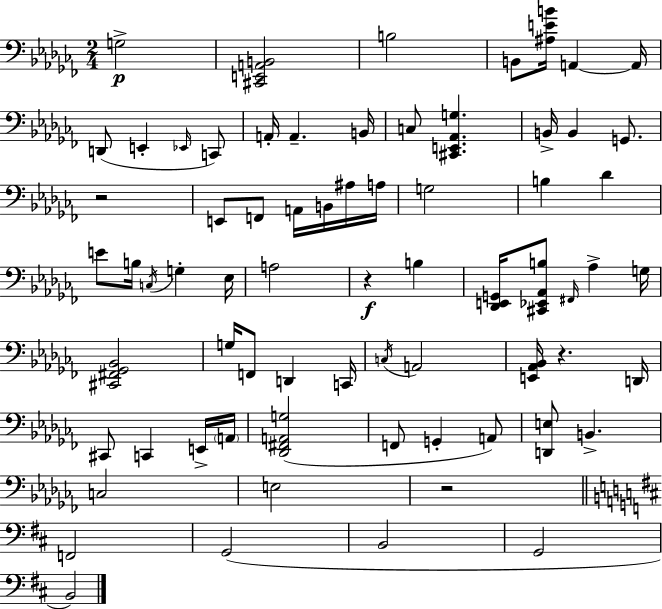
X:1
T:
M:2/4
L:1/8
K:Abm clef=bass
!p!!accent!=G,4 | [^C,,=E,,=A,,=B,,]4 | =B,4 | =B,, [^A,=E=B]/2 =A,,2- =A,,/2 |
(=D,, .=E,,2 {_E,,/2} =C,,) | .=A,,/2 !tenuto!=A,,3 =B,,/2 | =C, [^C,,=E,,A,,=G,]3 | !accent!=B,,/2 =B,,2 =G,,3/2 |
z4 | =E,, =F,, =A,,/2 =B,,/2 ^A,/2 =A,/2 | =G,4 | =B,2 D2 |
=E =B,/2 {/=C,/2} .=G,2 _E,/2 | =A,4 | !f!z2 =B,2 | [D,,=E,,=G,,]/2 [^C,,_E,,A,,=B,] {^F,,/2} !accent!A,2 =G,/2 |
[^C,,^F,,G,,B,,]4 | =G,/2 =F,, =D,,2 =C,,/2 | {/=C,/2} =A,,4 | [=E,,A,,B,,]/2 z3 =D,,/2 |
^C,, =C,,2 !accent!=E,,/2 =A,,/2 | ([D,,^F,,=A,,=G,]4 | =F,, .=G,,2 =A,,) | [=D,,=E,] !accent!=B,,3 |
=C,4 | =E,4 | z4 ||
K:D clef=bass
=F,,4 | (G,,4 | B,,4 | G,,4 |
B,,4) |]